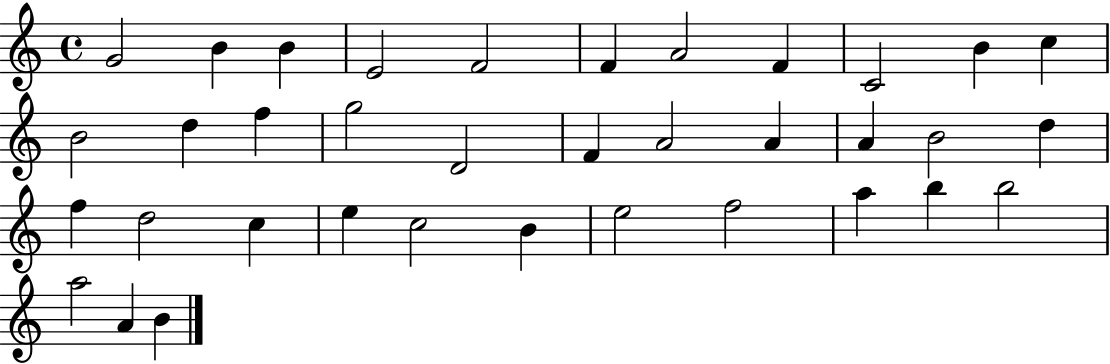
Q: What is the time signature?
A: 4/4